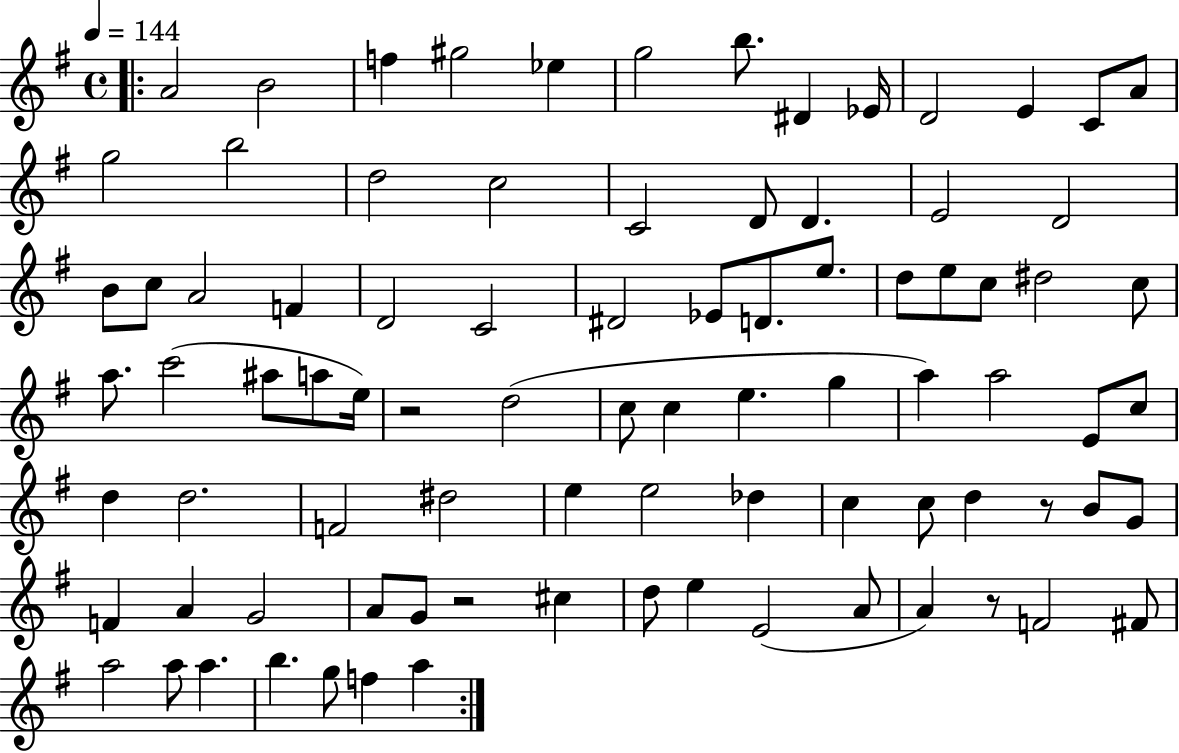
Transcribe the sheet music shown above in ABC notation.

X:1
T:
M:C
L:1/8
Q:1/4=144
K:G
|: A4 B4 | =f2 ^g4 _e2 | g4 b3/2 ^D2 _E/2 | D4 E2 C A |
g4 b4 | d4 c4 | C4 D D3 | E4 D4 |
B c A4 =F2 | D4 C4 | ^D4 _E =D3/2 =e3/2 | d e c ^d4 c |
a3/2 (c'4 ^a =a e/2) | z4 (d4 | c c2 e3 g2 | a2) a4 E c |
d2 d6 | =F4 ^d4 | e2 e4 _d2 | c2 c d2 z B G |
=F2 A2 G4 | A G z4 ^c2 | d e2 (E4 A | A2) z =F4 ^F |
a4 a a3 | b3 g =f2 a2 :|